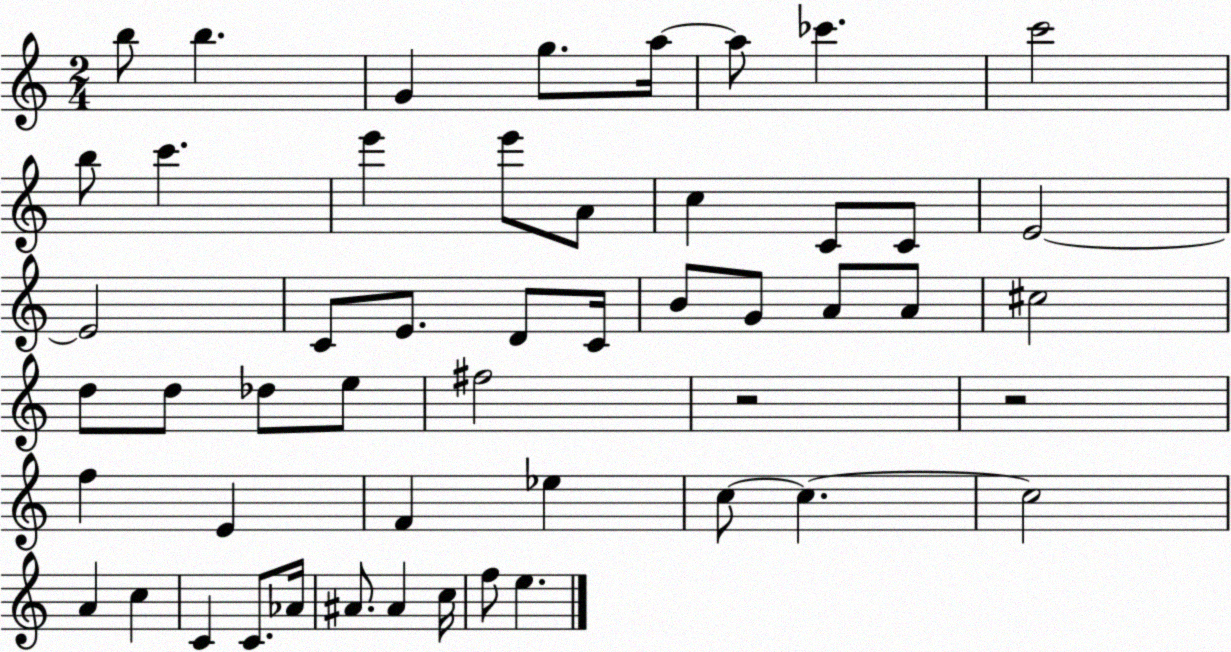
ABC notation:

X:1
T:
M:2/4
L:1/8
K:C
b b3 | G2 g3/2 a/2- | a _c'3 | c'4 |
b c'3 | e'2 e' A | c2 C C | E4- |
E4 | C E3/2 D C/2 | B G A A | ^c4 |
d d _d e | ^f4 | z4 | z4 |
f2 E2 | F2 _e2 | c- c3- | c4 |
A2 c2 | C2 C3/2 _A/2 | ^A3/2 ^A2 c/2 | f e3 |]